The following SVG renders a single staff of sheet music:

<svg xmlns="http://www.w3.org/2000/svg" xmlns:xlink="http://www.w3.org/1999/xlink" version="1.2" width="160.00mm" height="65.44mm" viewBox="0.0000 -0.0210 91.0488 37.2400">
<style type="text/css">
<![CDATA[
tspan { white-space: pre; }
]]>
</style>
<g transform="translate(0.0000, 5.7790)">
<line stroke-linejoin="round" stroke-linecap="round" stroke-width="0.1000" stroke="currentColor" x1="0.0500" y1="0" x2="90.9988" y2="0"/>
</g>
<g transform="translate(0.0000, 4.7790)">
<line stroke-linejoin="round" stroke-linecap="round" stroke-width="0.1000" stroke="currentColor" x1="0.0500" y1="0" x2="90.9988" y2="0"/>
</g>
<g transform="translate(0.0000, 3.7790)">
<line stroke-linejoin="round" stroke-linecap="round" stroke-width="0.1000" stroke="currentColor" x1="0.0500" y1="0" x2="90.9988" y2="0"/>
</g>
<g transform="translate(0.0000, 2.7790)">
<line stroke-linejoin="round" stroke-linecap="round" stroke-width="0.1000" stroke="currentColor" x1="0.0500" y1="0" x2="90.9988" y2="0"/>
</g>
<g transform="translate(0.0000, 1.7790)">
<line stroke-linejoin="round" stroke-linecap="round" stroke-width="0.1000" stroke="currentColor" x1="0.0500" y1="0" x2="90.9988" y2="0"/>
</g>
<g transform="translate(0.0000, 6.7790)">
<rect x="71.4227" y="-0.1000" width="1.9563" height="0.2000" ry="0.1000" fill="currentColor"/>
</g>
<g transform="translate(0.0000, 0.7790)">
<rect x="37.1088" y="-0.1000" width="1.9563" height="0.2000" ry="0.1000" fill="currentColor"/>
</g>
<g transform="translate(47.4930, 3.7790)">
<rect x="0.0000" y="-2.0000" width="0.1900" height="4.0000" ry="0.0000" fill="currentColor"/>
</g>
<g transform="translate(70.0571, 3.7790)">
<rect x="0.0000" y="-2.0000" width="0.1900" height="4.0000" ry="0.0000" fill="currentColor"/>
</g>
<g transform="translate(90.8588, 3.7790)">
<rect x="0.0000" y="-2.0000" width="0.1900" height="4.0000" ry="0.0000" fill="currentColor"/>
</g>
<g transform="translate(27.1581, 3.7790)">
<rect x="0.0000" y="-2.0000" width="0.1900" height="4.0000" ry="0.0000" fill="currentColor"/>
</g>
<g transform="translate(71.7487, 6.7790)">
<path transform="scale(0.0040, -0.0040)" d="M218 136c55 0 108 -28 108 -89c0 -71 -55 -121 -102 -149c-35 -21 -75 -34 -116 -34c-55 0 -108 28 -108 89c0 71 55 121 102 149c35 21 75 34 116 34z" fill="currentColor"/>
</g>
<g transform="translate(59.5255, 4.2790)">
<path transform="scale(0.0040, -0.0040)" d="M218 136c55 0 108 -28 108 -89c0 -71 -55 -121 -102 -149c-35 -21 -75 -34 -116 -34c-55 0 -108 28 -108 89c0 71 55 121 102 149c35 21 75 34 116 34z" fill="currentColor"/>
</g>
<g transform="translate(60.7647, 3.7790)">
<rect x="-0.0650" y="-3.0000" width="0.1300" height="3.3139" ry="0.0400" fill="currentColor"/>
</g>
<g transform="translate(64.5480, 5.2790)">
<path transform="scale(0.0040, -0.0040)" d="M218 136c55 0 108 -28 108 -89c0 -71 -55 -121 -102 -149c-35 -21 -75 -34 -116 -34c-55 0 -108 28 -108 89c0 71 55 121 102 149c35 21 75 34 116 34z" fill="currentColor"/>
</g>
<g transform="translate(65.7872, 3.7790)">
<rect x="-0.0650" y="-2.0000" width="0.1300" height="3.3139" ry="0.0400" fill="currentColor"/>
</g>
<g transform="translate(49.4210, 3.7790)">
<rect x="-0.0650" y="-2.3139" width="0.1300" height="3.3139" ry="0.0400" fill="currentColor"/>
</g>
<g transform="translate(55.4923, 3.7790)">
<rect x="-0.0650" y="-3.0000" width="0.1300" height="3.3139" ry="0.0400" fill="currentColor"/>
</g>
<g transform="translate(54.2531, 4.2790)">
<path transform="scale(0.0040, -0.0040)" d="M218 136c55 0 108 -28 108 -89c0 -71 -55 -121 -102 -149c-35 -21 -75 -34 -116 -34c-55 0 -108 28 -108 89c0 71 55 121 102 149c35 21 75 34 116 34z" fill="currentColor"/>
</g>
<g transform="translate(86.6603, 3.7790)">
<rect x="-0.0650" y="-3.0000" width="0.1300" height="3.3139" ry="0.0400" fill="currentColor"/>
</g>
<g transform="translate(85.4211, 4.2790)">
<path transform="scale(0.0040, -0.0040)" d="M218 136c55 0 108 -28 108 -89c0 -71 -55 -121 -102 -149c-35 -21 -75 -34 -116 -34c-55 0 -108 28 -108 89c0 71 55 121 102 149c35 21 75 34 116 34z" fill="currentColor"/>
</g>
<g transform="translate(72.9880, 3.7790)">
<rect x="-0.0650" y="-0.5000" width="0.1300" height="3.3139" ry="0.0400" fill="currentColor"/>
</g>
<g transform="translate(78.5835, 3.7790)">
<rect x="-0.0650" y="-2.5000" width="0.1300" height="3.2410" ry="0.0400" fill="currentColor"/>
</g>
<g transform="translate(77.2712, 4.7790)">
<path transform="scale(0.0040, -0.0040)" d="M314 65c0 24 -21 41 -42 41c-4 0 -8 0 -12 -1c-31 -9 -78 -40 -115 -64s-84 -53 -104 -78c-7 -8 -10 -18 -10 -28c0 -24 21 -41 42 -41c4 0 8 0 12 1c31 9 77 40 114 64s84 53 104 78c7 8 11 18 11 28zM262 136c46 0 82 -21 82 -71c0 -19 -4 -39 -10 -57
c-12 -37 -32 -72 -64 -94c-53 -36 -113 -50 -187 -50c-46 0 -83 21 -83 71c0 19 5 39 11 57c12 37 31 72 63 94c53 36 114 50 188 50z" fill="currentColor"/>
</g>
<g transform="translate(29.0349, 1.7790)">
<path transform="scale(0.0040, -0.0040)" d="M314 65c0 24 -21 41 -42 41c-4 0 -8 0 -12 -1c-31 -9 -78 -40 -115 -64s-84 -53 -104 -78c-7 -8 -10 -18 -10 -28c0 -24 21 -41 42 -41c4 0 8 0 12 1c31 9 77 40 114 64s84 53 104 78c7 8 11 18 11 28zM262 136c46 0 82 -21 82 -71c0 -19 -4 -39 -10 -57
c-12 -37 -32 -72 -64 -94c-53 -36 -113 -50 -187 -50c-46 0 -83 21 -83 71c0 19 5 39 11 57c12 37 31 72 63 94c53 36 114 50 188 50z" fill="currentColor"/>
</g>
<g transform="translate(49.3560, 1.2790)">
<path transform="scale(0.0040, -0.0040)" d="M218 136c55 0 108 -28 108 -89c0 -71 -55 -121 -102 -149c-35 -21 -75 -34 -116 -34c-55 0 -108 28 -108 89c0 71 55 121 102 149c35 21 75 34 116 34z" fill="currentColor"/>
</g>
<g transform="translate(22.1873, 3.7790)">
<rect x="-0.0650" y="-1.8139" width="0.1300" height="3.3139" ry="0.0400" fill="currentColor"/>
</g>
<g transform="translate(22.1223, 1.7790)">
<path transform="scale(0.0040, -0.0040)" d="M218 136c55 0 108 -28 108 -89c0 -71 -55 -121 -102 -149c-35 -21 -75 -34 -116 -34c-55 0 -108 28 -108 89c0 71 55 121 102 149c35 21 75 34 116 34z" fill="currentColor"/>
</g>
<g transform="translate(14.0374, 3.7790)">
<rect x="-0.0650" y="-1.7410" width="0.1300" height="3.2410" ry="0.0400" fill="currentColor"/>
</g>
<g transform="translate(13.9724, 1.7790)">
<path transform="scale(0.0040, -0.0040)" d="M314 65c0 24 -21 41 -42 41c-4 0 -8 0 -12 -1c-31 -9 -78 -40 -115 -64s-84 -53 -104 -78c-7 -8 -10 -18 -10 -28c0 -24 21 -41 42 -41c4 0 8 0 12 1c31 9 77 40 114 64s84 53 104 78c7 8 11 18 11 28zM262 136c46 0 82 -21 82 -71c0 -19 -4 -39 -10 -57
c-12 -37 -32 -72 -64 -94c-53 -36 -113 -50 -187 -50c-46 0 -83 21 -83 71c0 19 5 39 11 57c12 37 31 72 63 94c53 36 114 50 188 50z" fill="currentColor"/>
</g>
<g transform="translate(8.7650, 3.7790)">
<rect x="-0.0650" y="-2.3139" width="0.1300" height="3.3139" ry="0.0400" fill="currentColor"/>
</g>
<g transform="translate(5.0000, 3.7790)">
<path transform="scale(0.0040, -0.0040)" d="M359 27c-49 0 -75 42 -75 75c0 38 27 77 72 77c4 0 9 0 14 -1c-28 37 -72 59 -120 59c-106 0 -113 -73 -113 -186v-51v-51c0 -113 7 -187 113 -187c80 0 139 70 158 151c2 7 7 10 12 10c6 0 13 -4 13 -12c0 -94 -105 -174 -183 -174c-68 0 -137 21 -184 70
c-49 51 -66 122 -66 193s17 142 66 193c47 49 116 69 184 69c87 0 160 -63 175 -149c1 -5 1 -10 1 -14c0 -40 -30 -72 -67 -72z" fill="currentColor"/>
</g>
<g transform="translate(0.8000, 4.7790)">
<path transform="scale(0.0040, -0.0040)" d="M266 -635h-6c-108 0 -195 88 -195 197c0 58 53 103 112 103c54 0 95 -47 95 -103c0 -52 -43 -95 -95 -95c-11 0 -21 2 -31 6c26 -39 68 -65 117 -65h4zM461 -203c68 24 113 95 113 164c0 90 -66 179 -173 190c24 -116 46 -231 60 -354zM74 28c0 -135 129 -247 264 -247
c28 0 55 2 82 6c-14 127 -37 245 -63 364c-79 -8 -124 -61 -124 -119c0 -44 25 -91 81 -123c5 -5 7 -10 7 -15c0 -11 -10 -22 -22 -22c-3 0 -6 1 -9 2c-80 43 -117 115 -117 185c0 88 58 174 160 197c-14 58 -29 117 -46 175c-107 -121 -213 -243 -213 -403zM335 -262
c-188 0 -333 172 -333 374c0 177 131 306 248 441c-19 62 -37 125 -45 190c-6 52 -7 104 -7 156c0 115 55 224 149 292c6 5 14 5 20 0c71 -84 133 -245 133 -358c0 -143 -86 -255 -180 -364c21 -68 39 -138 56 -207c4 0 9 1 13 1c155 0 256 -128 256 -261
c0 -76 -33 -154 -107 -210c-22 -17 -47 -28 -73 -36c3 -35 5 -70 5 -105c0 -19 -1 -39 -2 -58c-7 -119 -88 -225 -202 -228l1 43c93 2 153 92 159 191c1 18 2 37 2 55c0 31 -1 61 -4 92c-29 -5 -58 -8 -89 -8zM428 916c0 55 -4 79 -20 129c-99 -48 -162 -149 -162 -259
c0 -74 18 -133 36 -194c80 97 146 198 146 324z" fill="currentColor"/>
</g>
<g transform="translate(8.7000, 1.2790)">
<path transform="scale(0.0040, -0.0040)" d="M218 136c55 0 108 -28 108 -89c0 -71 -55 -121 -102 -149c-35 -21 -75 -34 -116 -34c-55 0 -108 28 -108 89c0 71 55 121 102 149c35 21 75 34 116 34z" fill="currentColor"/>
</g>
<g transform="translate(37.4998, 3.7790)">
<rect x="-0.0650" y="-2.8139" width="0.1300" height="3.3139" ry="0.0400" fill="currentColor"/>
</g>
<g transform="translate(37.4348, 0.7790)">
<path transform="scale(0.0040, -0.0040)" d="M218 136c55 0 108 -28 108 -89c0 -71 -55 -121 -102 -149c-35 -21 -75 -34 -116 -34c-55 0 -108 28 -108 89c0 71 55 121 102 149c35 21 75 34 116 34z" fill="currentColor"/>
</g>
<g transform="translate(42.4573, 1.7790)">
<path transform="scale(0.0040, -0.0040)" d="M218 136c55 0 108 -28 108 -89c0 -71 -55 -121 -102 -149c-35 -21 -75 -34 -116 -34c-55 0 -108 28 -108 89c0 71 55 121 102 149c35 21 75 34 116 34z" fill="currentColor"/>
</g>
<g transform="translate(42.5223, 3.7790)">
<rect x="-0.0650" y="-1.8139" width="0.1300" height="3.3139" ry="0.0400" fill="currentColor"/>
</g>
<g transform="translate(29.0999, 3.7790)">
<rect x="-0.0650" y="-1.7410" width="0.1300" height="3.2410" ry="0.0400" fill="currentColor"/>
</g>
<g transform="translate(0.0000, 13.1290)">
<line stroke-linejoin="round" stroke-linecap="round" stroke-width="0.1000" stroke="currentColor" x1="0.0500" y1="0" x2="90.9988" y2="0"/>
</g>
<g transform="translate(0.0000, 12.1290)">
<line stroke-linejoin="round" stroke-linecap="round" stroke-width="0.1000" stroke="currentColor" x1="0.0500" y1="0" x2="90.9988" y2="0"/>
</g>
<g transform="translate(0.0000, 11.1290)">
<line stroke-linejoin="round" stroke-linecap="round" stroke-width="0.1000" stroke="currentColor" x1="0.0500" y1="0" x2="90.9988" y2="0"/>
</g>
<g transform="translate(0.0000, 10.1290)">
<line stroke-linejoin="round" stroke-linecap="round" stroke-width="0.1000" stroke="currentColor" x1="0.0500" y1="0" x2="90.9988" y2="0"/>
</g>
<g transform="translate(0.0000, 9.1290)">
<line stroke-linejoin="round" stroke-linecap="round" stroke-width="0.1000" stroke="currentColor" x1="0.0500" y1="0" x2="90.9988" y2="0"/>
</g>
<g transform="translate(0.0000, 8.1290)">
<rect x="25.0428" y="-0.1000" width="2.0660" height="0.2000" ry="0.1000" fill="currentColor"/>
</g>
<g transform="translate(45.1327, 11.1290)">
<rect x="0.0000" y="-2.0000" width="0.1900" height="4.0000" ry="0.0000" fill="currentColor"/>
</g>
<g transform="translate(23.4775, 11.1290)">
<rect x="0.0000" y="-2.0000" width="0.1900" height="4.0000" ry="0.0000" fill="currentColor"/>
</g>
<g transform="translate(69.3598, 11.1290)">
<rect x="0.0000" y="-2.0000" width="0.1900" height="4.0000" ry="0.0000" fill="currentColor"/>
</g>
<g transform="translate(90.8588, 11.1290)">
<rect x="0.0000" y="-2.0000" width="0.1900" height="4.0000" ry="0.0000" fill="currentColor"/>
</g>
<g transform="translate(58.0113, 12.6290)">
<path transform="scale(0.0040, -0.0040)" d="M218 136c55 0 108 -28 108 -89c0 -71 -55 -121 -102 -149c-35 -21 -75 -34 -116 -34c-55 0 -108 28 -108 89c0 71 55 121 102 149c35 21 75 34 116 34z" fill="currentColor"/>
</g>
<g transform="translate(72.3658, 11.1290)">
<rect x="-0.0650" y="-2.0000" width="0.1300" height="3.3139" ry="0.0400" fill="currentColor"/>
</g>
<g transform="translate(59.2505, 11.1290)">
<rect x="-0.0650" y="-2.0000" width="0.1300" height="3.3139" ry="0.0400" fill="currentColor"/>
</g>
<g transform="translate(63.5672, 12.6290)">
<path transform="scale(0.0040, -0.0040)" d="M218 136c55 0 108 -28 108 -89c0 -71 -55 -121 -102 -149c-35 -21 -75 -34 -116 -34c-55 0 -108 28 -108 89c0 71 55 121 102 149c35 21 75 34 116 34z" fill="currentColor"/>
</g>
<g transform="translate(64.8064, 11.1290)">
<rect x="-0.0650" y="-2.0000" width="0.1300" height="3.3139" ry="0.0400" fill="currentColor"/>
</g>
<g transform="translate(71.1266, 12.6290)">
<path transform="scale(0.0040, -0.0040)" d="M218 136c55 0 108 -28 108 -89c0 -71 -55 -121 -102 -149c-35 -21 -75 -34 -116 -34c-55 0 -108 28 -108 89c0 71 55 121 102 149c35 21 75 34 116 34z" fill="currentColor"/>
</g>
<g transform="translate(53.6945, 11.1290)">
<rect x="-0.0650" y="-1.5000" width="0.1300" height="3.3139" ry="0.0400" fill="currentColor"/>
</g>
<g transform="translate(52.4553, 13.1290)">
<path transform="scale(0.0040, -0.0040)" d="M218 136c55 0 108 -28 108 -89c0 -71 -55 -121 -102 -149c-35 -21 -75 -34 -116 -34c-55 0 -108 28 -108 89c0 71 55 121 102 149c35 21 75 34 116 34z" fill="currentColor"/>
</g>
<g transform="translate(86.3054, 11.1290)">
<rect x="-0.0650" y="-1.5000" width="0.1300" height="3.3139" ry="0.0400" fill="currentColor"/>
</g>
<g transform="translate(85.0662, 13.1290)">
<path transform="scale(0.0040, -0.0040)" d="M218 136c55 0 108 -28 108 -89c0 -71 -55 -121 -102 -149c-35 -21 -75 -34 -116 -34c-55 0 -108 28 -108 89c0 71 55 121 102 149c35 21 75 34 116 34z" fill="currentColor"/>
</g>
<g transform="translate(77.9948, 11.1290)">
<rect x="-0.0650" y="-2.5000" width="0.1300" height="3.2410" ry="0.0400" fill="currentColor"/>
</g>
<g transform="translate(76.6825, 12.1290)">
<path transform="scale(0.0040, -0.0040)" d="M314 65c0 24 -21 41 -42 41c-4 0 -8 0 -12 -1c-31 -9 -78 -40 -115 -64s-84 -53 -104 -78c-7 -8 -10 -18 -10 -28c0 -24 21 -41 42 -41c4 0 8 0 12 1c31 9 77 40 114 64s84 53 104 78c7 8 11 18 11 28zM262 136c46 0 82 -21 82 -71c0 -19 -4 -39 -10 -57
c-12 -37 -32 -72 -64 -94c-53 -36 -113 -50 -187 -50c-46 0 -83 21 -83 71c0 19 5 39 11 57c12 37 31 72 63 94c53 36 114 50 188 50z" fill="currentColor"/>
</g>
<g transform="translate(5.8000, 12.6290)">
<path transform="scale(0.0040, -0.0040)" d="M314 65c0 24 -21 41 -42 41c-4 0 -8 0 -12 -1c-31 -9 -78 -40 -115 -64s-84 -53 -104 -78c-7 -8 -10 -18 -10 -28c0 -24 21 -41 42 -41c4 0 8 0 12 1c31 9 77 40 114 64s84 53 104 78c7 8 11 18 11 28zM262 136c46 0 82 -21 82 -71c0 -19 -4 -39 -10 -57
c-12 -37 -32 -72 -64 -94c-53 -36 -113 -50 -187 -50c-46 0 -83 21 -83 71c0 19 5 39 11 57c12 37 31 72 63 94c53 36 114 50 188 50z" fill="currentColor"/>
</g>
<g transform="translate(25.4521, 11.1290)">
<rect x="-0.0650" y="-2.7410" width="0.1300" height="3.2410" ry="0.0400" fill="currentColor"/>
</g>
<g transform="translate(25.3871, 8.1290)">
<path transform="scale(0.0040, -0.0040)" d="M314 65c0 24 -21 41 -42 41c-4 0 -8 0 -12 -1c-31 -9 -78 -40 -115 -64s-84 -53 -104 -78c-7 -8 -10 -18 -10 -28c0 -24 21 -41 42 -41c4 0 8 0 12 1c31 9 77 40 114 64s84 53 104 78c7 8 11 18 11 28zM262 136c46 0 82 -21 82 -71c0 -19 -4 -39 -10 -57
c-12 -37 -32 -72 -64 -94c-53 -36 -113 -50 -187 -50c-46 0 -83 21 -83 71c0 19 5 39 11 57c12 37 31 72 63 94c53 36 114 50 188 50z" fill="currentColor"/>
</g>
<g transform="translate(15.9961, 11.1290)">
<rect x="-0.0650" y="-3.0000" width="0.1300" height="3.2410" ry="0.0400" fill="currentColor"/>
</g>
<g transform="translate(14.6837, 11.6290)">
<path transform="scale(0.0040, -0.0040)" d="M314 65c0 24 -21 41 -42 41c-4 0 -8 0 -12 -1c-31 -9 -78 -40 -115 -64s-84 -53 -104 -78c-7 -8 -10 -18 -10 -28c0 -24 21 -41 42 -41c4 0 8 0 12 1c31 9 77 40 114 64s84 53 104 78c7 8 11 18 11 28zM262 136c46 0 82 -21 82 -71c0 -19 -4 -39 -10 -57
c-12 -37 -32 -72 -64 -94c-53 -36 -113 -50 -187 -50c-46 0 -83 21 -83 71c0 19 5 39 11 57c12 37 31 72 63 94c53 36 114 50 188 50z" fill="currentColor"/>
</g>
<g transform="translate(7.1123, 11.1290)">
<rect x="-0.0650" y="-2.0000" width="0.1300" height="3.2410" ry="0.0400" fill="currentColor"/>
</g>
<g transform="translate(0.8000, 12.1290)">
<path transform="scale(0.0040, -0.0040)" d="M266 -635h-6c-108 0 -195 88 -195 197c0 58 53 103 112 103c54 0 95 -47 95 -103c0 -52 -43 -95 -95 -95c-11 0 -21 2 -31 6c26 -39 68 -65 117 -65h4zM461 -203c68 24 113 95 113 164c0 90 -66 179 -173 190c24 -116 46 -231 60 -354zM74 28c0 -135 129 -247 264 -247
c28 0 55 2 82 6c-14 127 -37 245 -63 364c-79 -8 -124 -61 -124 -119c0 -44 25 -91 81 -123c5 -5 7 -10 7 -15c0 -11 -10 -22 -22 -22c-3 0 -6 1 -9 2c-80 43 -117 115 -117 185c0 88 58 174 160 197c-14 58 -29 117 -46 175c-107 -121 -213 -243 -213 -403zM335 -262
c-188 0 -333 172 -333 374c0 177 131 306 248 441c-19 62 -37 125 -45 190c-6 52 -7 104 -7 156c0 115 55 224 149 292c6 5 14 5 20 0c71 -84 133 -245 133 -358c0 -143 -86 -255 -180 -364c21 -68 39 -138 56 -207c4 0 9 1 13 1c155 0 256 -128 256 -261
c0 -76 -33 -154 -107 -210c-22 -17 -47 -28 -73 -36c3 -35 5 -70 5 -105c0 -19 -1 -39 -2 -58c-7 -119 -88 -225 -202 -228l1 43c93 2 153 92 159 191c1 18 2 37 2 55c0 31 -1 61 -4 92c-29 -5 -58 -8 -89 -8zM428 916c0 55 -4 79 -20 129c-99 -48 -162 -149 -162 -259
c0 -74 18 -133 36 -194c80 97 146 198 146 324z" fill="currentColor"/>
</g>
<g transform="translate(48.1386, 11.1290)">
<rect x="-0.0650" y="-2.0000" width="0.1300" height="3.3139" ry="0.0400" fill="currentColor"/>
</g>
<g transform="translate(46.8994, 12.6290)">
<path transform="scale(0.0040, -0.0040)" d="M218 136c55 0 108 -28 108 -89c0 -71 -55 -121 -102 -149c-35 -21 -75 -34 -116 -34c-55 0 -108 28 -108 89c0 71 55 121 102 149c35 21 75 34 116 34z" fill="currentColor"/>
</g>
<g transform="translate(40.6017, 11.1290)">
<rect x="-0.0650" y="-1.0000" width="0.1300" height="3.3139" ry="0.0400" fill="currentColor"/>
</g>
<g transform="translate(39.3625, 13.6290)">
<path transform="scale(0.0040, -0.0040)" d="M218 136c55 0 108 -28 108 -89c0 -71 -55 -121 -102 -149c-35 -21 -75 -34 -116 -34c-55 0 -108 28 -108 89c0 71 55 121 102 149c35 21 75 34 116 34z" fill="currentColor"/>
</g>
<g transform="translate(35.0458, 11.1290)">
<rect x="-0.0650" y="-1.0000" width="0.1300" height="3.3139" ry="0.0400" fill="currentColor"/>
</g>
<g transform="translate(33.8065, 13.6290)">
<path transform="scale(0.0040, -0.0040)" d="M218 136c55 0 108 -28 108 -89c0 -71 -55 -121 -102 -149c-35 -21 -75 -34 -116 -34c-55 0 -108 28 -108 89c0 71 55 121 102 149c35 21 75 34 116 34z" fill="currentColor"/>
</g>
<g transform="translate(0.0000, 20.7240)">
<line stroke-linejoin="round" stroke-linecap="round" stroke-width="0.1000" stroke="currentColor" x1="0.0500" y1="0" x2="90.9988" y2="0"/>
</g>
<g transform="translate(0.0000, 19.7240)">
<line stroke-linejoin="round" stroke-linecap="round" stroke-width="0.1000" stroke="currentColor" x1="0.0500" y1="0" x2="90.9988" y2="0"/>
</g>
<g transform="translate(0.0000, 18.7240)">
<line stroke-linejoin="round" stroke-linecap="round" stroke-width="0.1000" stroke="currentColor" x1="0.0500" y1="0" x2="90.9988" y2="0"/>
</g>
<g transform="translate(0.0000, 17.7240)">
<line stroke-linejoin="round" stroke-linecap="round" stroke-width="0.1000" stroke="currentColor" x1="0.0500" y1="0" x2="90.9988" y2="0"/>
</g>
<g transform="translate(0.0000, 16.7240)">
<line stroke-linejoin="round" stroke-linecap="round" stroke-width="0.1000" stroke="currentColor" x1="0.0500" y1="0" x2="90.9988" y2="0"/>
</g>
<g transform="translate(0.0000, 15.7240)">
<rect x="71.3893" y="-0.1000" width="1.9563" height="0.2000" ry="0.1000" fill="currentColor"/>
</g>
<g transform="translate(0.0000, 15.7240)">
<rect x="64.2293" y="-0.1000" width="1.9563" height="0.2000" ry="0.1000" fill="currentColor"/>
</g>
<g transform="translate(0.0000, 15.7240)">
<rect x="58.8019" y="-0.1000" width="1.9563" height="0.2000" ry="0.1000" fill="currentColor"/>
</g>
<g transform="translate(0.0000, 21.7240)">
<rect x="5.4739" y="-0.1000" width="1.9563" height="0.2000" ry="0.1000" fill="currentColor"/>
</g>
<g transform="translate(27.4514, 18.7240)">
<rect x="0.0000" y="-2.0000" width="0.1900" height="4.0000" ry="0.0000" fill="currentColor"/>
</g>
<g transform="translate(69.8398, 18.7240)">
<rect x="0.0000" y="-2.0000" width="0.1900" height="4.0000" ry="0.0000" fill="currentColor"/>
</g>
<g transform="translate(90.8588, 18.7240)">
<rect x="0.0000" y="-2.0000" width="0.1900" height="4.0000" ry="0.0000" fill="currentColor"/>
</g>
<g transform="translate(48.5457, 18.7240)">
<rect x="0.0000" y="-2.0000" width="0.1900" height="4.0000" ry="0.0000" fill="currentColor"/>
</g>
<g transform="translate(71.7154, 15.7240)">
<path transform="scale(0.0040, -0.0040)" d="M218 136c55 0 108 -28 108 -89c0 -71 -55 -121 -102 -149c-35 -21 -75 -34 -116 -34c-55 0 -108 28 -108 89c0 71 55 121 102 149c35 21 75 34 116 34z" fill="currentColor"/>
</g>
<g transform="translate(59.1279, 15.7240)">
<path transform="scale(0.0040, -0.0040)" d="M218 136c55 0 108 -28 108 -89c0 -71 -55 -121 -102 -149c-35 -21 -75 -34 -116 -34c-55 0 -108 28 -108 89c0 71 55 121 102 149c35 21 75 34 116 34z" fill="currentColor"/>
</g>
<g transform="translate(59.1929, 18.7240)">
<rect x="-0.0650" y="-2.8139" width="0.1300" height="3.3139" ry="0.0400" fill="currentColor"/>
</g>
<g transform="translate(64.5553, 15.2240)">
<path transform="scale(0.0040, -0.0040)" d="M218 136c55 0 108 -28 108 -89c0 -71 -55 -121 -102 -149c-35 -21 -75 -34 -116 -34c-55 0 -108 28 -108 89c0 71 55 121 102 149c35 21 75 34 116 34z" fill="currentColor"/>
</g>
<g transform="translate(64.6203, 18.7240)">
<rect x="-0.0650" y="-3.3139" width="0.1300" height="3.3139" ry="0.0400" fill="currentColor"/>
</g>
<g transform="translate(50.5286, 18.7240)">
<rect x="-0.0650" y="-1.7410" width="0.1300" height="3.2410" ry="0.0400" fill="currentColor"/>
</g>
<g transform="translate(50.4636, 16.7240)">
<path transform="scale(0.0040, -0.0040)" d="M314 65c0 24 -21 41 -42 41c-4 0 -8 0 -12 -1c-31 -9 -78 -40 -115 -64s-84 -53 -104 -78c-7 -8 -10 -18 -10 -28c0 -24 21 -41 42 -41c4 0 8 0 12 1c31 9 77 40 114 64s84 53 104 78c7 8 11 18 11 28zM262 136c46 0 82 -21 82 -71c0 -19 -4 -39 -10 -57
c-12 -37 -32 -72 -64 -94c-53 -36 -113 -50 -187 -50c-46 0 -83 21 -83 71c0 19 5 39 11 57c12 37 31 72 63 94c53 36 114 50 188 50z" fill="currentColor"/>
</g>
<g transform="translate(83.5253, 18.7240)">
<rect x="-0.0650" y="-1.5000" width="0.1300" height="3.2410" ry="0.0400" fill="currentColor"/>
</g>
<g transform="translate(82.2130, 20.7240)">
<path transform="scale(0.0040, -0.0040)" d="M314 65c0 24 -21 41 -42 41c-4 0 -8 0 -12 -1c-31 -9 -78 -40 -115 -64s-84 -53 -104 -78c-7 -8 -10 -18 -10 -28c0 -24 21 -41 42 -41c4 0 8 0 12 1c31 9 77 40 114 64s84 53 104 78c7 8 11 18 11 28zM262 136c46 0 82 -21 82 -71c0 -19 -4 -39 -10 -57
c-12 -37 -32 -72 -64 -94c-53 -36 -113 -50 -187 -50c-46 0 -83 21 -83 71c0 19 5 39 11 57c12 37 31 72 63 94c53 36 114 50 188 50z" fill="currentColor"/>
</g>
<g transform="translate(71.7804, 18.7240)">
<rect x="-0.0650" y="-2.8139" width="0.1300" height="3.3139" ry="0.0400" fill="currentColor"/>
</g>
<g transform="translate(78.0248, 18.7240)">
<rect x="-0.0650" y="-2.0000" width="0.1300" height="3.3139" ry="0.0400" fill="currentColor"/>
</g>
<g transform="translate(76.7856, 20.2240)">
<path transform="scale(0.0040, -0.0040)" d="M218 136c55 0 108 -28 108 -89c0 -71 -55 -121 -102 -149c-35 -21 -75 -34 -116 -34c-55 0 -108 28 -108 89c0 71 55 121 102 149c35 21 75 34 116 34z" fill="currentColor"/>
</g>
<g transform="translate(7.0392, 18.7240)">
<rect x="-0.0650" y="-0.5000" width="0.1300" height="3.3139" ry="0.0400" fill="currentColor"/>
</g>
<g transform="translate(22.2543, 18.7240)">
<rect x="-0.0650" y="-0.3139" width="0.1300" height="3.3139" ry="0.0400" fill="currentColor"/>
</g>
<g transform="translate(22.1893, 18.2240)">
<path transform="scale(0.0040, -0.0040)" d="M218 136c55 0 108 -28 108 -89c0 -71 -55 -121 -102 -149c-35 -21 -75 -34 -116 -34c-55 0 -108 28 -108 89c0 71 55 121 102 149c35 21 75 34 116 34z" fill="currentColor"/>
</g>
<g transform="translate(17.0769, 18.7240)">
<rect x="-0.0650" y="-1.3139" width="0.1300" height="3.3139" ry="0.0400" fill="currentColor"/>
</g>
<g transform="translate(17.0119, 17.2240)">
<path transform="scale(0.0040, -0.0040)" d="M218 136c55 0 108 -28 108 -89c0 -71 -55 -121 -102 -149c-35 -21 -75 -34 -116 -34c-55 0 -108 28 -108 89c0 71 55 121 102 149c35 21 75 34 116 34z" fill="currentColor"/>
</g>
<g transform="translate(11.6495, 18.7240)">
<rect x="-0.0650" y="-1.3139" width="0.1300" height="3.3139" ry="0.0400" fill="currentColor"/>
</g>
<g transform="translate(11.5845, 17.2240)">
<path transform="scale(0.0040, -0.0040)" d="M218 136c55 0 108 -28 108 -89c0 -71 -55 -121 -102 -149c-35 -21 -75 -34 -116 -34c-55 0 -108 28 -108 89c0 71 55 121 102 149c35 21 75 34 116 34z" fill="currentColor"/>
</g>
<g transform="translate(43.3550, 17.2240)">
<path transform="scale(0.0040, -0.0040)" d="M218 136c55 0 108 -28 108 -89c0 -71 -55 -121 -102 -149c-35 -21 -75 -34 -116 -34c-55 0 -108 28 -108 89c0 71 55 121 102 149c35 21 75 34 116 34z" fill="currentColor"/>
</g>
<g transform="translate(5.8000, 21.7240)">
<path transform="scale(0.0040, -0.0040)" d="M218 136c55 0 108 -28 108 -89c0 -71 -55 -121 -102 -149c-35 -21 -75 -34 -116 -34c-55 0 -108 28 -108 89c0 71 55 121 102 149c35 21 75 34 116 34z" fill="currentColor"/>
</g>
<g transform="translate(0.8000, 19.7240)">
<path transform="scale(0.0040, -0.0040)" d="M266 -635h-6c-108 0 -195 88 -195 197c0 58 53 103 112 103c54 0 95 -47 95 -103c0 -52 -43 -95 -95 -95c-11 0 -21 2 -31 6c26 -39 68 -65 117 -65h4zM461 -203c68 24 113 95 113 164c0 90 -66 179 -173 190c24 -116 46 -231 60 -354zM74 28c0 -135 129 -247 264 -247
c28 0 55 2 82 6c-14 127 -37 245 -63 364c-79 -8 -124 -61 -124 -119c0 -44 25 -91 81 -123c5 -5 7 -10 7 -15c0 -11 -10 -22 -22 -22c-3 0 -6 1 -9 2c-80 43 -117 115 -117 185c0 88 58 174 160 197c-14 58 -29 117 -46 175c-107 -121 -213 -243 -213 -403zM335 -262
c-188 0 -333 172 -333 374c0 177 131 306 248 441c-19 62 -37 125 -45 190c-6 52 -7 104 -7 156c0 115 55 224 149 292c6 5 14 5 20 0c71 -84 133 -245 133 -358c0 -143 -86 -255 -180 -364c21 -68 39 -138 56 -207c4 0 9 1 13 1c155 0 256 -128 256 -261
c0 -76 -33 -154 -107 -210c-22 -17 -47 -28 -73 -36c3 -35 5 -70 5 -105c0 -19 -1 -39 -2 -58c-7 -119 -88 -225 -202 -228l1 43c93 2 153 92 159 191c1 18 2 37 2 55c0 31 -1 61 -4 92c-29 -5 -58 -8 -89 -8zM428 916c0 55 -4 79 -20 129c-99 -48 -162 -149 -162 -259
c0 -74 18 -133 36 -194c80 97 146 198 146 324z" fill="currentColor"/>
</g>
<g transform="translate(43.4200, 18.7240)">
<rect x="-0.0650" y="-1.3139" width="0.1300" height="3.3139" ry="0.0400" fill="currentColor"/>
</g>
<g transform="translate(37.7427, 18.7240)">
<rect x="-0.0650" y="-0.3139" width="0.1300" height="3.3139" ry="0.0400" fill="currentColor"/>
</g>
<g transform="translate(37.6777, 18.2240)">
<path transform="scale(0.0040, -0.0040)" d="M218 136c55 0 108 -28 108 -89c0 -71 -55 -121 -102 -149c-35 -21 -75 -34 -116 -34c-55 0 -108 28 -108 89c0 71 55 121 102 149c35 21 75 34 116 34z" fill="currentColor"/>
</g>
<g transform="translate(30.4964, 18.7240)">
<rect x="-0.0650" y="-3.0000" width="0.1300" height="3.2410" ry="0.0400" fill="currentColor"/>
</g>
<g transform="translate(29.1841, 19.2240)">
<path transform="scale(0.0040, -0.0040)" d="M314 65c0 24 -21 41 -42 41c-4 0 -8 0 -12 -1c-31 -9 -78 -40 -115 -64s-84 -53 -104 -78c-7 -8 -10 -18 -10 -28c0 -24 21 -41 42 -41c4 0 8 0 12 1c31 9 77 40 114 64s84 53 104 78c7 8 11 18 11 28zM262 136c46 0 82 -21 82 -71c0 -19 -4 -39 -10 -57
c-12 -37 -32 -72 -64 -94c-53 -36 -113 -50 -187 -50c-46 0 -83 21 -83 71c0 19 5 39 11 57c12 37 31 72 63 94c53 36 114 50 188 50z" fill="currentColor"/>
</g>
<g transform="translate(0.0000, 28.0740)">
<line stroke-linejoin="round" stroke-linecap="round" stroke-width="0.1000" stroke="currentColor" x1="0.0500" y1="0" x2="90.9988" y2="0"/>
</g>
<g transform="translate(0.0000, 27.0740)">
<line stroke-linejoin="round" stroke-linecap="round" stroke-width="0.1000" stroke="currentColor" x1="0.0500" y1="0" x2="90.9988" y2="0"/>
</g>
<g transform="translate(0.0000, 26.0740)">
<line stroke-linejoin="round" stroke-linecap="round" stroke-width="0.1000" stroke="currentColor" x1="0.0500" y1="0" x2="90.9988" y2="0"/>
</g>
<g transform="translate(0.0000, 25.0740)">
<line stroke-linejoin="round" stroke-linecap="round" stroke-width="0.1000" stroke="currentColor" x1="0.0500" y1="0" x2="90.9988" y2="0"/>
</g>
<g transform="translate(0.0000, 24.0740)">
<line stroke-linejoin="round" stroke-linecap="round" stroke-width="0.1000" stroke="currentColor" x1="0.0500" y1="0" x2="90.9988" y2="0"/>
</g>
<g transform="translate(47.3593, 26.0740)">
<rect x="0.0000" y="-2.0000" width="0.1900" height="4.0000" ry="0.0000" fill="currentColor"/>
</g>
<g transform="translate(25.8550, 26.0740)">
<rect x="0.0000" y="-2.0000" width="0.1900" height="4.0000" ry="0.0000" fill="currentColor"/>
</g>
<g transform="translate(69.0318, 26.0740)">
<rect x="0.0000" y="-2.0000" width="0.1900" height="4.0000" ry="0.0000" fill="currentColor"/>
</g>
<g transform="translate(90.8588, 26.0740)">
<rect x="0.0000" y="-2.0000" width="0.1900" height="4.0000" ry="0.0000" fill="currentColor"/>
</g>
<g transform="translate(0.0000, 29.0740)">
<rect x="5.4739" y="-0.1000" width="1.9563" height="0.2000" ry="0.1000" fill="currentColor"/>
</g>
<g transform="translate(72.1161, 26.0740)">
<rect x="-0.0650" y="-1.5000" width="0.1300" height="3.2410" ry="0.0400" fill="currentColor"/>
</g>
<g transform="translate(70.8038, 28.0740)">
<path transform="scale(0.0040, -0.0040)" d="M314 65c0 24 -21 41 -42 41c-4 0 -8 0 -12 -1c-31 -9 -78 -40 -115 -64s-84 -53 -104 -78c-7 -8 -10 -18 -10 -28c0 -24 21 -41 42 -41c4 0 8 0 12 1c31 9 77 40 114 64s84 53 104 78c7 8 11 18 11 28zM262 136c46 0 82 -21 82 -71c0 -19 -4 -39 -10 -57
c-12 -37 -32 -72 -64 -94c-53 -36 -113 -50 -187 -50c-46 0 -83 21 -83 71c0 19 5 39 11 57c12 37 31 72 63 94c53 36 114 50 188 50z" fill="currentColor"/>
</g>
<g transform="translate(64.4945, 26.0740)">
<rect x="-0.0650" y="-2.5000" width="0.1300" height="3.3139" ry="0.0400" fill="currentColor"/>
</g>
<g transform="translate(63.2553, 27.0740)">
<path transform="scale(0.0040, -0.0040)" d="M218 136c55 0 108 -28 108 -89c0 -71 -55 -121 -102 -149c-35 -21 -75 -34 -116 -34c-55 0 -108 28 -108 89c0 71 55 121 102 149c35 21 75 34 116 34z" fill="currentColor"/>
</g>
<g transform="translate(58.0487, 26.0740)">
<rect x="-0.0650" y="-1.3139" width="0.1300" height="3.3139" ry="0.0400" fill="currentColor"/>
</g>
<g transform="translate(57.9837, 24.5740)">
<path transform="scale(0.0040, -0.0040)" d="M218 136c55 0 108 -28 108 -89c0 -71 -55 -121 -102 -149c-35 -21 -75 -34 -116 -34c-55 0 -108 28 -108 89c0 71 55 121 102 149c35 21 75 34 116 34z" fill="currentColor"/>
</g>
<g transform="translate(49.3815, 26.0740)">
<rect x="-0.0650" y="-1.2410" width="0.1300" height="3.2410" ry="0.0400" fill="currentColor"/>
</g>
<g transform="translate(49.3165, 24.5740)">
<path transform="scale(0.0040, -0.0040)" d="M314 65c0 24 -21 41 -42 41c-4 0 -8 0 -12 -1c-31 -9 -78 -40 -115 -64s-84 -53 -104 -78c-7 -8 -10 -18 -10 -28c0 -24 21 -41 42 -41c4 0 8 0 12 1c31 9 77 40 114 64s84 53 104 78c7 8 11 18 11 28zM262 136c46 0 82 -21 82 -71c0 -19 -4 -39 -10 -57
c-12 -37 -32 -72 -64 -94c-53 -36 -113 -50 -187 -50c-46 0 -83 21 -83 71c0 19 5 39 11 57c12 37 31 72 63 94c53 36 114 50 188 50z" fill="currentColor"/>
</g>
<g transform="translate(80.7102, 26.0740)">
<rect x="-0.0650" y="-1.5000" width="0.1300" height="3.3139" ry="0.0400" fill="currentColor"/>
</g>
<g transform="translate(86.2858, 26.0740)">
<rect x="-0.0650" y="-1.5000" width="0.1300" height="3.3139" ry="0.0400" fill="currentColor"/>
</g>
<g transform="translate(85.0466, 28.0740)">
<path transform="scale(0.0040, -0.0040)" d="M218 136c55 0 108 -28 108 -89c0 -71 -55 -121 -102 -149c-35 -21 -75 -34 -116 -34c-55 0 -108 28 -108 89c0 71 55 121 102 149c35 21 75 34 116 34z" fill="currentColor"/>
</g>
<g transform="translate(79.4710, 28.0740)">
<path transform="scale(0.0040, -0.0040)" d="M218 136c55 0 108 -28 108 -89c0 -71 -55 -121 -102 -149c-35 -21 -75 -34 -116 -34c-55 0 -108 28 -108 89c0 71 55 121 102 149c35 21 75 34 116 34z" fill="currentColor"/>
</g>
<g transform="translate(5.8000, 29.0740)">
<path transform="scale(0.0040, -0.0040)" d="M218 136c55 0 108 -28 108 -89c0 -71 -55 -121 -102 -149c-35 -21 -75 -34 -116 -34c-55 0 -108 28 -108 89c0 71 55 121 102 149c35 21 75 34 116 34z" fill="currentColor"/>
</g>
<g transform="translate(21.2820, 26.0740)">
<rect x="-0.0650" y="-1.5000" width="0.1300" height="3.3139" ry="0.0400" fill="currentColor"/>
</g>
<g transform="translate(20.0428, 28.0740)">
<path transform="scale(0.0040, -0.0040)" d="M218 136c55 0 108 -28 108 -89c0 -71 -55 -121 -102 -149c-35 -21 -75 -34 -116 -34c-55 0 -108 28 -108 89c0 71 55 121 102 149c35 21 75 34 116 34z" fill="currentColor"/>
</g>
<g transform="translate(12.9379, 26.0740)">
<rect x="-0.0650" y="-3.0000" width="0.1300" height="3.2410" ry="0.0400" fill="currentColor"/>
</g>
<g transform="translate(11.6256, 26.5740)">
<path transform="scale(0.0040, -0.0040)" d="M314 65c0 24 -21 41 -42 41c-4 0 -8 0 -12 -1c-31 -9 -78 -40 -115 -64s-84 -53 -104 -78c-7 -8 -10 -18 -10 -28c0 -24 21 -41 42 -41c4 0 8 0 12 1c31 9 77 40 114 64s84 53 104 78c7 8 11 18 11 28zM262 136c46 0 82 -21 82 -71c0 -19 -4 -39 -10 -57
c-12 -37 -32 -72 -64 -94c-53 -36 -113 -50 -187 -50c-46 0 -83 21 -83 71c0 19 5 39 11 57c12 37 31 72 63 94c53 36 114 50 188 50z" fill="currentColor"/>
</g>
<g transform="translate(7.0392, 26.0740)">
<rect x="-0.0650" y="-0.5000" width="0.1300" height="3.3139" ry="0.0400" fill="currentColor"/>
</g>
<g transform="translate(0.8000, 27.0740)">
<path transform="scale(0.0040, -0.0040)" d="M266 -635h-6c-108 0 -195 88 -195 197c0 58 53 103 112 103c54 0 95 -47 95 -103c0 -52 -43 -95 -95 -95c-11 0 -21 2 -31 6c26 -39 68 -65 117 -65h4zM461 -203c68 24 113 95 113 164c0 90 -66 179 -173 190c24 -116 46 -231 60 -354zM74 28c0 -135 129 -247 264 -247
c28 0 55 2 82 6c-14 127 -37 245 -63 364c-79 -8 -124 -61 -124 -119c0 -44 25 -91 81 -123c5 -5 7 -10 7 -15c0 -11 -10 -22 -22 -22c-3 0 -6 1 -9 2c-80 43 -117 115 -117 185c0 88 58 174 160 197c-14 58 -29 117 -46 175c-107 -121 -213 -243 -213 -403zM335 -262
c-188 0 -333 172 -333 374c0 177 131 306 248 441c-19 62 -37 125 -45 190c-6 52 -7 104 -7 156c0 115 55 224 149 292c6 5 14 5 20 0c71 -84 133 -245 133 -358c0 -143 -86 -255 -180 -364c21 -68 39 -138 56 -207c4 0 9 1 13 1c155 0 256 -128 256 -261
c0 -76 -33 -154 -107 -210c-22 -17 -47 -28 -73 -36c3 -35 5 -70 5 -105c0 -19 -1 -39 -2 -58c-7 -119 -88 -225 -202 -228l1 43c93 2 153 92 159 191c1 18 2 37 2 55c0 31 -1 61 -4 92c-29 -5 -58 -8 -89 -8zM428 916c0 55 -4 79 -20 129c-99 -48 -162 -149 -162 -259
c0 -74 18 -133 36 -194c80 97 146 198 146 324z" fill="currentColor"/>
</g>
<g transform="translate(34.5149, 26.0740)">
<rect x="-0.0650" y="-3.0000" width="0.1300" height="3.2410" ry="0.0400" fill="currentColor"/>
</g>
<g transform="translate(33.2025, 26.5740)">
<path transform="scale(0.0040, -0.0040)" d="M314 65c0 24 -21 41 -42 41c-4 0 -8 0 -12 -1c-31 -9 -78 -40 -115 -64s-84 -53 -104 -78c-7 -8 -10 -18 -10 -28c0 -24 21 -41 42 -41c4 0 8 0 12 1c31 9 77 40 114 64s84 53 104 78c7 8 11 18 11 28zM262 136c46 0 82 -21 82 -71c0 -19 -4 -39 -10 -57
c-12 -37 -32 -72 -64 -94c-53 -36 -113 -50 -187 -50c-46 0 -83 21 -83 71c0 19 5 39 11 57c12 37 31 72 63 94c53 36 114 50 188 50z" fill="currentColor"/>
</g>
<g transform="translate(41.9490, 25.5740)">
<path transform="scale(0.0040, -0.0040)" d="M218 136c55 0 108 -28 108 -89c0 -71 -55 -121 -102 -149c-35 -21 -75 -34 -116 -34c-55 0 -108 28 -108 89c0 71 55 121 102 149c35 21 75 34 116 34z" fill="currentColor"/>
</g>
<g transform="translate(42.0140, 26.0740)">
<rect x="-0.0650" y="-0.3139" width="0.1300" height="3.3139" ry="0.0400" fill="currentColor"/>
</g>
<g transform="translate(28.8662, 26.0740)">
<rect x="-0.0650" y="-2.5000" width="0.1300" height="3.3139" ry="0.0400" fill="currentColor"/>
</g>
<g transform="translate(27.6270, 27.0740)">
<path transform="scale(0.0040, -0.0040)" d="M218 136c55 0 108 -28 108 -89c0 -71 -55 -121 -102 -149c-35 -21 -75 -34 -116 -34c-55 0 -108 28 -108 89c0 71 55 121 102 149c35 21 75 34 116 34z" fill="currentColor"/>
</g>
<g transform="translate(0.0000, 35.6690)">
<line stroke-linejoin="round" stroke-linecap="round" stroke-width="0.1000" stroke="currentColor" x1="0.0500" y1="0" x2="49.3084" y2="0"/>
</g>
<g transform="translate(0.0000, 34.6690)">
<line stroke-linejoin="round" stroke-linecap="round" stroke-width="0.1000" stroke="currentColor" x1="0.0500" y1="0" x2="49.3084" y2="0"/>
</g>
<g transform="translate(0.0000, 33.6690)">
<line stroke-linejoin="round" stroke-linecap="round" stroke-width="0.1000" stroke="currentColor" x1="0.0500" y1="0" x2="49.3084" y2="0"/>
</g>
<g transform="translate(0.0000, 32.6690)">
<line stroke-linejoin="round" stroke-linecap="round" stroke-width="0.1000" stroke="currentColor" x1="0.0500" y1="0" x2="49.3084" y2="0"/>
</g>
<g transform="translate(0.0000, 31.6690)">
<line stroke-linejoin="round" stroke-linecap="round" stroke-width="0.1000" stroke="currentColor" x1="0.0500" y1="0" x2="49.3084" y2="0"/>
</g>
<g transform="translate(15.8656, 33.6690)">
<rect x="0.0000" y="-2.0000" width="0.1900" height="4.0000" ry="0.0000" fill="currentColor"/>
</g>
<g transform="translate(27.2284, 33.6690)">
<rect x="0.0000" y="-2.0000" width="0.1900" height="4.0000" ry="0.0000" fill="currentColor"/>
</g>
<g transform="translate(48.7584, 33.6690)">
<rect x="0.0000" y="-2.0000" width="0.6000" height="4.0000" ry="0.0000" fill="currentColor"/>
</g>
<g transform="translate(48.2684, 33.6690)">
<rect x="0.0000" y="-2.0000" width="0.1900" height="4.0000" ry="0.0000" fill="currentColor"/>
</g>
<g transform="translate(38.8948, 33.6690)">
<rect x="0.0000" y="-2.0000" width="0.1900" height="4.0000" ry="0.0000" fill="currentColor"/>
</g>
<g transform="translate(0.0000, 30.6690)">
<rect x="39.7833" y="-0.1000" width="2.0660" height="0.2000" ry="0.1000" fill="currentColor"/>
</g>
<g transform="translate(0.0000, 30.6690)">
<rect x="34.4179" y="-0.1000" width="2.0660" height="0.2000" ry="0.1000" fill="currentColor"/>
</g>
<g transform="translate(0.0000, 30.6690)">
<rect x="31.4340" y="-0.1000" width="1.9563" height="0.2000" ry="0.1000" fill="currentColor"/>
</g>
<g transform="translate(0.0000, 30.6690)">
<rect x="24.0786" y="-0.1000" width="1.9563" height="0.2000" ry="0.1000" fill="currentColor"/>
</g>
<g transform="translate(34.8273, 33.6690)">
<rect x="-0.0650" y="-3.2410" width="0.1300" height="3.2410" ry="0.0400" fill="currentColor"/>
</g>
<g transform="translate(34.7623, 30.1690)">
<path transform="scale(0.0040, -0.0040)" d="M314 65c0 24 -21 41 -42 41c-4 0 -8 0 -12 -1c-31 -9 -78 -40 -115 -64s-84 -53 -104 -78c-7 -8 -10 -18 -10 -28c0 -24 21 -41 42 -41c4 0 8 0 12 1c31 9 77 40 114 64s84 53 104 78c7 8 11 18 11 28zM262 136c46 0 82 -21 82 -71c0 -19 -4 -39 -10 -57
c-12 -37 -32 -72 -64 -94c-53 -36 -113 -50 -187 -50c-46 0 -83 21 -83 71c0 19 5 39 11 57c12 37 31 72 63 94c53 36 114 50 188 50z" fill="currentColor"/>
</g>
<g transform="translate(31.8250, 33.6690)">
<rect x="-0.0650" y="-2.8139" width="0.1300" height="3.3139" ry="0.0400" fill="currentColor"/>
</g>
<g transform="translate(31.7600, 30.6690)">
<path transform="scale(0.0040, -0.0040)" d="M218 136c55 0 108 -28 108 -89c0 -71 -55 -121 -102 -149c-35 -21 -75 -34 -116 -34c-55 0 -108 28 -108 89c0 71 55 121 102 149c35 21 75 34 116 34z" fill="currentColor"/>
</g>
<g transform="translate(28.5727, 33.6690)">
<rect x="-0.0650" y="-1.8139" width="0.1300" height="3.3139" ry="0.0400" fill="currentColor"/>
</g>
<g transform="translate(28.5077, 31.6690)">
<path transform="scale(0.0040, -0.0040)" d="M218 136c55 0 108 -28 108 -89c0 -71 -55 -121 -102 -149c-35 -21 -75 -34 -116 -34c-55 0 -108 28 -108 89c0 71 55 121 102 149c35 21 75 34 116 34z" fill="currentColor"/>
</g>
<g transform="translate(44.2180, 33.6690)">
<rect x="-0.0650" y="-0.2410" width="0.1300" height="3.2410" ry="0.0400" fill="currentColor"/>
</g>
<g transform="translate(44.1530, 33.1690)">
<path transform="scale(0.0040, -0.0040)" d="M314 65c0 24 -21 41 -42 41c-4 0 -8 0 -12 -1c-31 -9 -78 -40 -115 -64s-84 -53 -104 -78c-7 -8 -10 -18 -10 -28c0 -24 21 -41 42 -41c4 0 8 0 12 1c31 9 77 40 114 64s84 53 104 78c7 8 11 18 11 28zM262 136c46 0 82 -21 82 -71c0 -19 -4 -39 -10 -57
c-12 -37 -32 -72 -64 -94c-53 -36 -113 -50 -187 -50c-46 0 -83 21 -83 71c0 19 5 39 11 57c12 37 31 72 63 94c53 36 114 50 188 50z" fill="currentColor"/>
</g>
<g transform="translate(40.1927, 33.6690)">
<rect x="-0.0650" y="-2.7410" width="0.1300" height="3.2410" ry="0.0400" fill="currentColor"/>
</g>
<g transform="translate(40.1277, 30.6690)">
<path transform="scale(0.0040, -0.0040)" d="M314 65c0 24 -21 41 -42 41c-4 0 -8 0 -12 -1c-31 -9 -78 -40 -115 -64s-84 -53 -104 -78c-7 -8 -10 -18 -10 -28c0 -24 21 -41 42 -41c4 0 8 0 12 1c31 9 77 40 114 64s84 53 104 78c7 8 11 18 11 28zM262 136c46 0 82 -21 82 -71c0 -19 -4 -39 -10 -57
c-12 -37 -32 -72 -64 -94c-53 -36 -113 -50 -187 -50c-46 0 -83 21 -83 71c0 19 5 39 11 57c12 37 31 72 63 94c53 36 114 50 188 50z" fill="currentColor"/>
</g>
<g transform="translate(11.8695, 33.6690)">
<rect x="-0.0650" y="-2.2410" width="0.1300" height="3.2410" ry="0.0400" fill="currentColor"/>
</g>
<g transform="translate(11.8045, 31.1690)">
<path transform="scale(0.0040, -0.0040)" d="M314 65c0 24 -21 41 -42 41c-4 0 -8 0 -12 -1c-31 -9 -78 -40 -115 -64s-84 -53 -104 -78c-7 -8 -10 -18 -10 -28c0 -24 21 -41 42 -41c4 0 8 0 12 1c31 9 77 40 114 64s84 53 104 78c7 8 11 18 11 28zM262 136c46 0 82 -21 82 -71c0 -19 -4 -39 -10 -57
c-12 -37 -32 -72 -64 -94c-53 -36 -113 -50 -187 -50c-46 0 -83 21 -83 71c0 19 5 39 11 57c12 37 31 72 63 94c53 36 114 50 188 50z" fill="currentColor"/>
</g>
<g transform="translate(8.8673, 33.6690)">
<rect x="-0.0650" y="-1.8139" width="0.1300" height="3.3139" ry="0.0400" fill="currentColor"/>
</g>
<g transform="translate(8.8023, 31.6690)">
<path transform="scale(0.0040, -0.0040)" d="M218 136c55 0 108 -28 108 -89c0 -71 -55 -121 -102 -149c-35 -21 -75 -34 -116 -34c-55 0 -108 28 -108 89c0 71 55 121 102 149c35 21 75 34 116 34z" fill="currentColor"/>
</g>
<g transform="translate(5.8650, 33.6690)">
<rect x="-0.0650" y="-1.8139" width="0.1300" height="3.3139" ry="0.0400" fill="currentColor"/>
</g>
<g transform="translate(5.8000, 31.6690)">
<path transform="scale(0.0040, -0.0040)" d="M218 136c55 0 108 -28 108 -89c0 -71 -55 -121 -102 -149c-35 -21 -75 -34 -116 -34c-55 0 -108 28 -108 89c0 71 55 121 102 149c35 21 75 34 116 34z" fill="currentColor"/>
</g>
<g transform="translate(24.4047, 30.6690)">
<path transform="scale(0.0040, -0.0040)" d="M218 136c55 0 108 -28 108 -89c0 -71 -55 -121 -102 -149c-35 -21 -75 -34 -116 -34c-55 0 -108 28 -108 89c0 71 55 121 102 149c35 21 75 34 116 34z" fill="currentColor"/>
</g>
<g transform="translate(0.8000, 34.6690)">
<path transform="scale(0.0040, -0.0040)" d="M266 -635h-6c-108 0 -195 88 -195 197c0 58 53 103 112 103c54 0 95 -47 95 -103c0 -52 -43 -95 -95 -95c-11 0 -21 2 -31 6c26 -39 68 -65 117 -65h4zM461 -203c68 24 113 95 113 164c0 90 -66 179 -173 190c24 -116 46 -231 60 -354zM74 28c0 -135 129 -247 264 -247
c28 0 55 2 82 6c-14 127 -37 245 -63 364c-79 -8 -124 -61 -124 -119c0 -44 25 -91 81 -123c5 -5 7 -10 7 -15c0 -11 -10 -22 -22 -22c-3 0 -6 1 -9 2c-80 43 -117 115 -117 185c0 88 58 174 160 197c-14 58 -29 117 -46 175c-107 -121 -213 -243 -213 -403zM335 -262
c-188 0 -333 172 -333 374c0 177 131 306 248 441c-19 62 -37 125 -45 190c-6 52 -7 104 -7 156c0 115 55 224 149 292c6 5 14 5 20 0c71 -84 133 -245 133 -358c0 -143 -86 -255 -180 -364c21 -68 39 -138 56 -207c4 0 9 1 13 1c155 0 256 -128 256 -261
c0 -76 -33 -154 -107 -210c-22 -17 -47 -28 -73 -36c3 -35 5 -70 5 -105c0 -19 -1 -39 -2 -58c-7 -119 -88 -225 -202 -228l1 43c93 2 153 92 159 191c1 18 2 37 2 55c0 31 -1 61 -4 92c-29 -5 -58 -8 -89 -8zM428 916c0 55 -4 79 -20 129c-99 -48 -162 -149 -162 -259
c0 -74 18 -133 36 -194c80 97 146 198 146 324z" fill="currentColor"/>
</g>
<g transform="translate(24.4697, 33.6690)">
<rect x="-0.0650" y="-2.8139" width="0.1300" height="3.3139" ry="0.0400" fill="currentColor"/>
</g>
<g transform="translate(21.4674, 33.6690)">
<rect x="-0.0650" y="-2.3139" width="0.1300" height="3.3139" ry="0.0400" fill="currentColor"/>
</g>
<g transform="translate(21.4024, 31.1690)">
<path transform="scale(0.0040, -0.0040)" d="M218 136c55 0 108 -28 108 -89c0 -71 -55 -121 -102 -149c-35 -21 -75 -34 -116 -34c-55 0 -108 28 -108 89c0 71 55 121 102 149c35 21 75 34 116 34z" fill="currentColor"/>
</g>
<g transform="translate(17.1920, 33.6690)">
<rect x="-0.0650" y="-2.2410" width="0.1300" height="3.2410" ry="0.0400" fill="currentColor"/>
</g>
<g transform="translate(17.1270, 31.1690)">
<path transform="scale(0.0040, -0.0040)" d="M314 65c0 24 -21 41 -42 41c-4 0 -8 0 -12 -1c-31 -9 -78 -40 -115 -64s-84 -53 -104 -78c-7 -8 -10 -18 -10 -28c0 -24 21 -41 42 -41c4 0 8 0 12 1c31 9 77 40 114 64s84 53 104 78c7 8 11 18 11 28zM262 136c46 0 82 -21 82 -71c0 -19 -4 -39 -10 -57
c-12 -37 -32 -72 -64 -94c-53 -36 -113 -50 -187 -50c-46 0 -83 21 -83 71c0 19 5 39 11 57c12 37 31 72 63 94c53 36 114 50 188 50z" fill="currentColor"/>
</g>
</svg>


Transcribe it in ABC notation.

X:1
T:
M:C
L:1/8
K:C
g2 f4 f2 | f4 a2 f2 | g2 A2 A2 F2 | C2 G4 A2 |
F4 A4 | a4 D2 D2 | F2 E2 F2 F2 | F2 G4 E2 |
C2 e2 e2 c2 | A4 c2 e2 | f4 a2 b2 | a2 F2 E4 |
C2 A4 E2 | G2 A4 c2 | e4 e2 G2 | E4 E2 E2 |
f2 f2 g4 | g4 g2 a2 | f2 a2 b4 | a4 c4 |]